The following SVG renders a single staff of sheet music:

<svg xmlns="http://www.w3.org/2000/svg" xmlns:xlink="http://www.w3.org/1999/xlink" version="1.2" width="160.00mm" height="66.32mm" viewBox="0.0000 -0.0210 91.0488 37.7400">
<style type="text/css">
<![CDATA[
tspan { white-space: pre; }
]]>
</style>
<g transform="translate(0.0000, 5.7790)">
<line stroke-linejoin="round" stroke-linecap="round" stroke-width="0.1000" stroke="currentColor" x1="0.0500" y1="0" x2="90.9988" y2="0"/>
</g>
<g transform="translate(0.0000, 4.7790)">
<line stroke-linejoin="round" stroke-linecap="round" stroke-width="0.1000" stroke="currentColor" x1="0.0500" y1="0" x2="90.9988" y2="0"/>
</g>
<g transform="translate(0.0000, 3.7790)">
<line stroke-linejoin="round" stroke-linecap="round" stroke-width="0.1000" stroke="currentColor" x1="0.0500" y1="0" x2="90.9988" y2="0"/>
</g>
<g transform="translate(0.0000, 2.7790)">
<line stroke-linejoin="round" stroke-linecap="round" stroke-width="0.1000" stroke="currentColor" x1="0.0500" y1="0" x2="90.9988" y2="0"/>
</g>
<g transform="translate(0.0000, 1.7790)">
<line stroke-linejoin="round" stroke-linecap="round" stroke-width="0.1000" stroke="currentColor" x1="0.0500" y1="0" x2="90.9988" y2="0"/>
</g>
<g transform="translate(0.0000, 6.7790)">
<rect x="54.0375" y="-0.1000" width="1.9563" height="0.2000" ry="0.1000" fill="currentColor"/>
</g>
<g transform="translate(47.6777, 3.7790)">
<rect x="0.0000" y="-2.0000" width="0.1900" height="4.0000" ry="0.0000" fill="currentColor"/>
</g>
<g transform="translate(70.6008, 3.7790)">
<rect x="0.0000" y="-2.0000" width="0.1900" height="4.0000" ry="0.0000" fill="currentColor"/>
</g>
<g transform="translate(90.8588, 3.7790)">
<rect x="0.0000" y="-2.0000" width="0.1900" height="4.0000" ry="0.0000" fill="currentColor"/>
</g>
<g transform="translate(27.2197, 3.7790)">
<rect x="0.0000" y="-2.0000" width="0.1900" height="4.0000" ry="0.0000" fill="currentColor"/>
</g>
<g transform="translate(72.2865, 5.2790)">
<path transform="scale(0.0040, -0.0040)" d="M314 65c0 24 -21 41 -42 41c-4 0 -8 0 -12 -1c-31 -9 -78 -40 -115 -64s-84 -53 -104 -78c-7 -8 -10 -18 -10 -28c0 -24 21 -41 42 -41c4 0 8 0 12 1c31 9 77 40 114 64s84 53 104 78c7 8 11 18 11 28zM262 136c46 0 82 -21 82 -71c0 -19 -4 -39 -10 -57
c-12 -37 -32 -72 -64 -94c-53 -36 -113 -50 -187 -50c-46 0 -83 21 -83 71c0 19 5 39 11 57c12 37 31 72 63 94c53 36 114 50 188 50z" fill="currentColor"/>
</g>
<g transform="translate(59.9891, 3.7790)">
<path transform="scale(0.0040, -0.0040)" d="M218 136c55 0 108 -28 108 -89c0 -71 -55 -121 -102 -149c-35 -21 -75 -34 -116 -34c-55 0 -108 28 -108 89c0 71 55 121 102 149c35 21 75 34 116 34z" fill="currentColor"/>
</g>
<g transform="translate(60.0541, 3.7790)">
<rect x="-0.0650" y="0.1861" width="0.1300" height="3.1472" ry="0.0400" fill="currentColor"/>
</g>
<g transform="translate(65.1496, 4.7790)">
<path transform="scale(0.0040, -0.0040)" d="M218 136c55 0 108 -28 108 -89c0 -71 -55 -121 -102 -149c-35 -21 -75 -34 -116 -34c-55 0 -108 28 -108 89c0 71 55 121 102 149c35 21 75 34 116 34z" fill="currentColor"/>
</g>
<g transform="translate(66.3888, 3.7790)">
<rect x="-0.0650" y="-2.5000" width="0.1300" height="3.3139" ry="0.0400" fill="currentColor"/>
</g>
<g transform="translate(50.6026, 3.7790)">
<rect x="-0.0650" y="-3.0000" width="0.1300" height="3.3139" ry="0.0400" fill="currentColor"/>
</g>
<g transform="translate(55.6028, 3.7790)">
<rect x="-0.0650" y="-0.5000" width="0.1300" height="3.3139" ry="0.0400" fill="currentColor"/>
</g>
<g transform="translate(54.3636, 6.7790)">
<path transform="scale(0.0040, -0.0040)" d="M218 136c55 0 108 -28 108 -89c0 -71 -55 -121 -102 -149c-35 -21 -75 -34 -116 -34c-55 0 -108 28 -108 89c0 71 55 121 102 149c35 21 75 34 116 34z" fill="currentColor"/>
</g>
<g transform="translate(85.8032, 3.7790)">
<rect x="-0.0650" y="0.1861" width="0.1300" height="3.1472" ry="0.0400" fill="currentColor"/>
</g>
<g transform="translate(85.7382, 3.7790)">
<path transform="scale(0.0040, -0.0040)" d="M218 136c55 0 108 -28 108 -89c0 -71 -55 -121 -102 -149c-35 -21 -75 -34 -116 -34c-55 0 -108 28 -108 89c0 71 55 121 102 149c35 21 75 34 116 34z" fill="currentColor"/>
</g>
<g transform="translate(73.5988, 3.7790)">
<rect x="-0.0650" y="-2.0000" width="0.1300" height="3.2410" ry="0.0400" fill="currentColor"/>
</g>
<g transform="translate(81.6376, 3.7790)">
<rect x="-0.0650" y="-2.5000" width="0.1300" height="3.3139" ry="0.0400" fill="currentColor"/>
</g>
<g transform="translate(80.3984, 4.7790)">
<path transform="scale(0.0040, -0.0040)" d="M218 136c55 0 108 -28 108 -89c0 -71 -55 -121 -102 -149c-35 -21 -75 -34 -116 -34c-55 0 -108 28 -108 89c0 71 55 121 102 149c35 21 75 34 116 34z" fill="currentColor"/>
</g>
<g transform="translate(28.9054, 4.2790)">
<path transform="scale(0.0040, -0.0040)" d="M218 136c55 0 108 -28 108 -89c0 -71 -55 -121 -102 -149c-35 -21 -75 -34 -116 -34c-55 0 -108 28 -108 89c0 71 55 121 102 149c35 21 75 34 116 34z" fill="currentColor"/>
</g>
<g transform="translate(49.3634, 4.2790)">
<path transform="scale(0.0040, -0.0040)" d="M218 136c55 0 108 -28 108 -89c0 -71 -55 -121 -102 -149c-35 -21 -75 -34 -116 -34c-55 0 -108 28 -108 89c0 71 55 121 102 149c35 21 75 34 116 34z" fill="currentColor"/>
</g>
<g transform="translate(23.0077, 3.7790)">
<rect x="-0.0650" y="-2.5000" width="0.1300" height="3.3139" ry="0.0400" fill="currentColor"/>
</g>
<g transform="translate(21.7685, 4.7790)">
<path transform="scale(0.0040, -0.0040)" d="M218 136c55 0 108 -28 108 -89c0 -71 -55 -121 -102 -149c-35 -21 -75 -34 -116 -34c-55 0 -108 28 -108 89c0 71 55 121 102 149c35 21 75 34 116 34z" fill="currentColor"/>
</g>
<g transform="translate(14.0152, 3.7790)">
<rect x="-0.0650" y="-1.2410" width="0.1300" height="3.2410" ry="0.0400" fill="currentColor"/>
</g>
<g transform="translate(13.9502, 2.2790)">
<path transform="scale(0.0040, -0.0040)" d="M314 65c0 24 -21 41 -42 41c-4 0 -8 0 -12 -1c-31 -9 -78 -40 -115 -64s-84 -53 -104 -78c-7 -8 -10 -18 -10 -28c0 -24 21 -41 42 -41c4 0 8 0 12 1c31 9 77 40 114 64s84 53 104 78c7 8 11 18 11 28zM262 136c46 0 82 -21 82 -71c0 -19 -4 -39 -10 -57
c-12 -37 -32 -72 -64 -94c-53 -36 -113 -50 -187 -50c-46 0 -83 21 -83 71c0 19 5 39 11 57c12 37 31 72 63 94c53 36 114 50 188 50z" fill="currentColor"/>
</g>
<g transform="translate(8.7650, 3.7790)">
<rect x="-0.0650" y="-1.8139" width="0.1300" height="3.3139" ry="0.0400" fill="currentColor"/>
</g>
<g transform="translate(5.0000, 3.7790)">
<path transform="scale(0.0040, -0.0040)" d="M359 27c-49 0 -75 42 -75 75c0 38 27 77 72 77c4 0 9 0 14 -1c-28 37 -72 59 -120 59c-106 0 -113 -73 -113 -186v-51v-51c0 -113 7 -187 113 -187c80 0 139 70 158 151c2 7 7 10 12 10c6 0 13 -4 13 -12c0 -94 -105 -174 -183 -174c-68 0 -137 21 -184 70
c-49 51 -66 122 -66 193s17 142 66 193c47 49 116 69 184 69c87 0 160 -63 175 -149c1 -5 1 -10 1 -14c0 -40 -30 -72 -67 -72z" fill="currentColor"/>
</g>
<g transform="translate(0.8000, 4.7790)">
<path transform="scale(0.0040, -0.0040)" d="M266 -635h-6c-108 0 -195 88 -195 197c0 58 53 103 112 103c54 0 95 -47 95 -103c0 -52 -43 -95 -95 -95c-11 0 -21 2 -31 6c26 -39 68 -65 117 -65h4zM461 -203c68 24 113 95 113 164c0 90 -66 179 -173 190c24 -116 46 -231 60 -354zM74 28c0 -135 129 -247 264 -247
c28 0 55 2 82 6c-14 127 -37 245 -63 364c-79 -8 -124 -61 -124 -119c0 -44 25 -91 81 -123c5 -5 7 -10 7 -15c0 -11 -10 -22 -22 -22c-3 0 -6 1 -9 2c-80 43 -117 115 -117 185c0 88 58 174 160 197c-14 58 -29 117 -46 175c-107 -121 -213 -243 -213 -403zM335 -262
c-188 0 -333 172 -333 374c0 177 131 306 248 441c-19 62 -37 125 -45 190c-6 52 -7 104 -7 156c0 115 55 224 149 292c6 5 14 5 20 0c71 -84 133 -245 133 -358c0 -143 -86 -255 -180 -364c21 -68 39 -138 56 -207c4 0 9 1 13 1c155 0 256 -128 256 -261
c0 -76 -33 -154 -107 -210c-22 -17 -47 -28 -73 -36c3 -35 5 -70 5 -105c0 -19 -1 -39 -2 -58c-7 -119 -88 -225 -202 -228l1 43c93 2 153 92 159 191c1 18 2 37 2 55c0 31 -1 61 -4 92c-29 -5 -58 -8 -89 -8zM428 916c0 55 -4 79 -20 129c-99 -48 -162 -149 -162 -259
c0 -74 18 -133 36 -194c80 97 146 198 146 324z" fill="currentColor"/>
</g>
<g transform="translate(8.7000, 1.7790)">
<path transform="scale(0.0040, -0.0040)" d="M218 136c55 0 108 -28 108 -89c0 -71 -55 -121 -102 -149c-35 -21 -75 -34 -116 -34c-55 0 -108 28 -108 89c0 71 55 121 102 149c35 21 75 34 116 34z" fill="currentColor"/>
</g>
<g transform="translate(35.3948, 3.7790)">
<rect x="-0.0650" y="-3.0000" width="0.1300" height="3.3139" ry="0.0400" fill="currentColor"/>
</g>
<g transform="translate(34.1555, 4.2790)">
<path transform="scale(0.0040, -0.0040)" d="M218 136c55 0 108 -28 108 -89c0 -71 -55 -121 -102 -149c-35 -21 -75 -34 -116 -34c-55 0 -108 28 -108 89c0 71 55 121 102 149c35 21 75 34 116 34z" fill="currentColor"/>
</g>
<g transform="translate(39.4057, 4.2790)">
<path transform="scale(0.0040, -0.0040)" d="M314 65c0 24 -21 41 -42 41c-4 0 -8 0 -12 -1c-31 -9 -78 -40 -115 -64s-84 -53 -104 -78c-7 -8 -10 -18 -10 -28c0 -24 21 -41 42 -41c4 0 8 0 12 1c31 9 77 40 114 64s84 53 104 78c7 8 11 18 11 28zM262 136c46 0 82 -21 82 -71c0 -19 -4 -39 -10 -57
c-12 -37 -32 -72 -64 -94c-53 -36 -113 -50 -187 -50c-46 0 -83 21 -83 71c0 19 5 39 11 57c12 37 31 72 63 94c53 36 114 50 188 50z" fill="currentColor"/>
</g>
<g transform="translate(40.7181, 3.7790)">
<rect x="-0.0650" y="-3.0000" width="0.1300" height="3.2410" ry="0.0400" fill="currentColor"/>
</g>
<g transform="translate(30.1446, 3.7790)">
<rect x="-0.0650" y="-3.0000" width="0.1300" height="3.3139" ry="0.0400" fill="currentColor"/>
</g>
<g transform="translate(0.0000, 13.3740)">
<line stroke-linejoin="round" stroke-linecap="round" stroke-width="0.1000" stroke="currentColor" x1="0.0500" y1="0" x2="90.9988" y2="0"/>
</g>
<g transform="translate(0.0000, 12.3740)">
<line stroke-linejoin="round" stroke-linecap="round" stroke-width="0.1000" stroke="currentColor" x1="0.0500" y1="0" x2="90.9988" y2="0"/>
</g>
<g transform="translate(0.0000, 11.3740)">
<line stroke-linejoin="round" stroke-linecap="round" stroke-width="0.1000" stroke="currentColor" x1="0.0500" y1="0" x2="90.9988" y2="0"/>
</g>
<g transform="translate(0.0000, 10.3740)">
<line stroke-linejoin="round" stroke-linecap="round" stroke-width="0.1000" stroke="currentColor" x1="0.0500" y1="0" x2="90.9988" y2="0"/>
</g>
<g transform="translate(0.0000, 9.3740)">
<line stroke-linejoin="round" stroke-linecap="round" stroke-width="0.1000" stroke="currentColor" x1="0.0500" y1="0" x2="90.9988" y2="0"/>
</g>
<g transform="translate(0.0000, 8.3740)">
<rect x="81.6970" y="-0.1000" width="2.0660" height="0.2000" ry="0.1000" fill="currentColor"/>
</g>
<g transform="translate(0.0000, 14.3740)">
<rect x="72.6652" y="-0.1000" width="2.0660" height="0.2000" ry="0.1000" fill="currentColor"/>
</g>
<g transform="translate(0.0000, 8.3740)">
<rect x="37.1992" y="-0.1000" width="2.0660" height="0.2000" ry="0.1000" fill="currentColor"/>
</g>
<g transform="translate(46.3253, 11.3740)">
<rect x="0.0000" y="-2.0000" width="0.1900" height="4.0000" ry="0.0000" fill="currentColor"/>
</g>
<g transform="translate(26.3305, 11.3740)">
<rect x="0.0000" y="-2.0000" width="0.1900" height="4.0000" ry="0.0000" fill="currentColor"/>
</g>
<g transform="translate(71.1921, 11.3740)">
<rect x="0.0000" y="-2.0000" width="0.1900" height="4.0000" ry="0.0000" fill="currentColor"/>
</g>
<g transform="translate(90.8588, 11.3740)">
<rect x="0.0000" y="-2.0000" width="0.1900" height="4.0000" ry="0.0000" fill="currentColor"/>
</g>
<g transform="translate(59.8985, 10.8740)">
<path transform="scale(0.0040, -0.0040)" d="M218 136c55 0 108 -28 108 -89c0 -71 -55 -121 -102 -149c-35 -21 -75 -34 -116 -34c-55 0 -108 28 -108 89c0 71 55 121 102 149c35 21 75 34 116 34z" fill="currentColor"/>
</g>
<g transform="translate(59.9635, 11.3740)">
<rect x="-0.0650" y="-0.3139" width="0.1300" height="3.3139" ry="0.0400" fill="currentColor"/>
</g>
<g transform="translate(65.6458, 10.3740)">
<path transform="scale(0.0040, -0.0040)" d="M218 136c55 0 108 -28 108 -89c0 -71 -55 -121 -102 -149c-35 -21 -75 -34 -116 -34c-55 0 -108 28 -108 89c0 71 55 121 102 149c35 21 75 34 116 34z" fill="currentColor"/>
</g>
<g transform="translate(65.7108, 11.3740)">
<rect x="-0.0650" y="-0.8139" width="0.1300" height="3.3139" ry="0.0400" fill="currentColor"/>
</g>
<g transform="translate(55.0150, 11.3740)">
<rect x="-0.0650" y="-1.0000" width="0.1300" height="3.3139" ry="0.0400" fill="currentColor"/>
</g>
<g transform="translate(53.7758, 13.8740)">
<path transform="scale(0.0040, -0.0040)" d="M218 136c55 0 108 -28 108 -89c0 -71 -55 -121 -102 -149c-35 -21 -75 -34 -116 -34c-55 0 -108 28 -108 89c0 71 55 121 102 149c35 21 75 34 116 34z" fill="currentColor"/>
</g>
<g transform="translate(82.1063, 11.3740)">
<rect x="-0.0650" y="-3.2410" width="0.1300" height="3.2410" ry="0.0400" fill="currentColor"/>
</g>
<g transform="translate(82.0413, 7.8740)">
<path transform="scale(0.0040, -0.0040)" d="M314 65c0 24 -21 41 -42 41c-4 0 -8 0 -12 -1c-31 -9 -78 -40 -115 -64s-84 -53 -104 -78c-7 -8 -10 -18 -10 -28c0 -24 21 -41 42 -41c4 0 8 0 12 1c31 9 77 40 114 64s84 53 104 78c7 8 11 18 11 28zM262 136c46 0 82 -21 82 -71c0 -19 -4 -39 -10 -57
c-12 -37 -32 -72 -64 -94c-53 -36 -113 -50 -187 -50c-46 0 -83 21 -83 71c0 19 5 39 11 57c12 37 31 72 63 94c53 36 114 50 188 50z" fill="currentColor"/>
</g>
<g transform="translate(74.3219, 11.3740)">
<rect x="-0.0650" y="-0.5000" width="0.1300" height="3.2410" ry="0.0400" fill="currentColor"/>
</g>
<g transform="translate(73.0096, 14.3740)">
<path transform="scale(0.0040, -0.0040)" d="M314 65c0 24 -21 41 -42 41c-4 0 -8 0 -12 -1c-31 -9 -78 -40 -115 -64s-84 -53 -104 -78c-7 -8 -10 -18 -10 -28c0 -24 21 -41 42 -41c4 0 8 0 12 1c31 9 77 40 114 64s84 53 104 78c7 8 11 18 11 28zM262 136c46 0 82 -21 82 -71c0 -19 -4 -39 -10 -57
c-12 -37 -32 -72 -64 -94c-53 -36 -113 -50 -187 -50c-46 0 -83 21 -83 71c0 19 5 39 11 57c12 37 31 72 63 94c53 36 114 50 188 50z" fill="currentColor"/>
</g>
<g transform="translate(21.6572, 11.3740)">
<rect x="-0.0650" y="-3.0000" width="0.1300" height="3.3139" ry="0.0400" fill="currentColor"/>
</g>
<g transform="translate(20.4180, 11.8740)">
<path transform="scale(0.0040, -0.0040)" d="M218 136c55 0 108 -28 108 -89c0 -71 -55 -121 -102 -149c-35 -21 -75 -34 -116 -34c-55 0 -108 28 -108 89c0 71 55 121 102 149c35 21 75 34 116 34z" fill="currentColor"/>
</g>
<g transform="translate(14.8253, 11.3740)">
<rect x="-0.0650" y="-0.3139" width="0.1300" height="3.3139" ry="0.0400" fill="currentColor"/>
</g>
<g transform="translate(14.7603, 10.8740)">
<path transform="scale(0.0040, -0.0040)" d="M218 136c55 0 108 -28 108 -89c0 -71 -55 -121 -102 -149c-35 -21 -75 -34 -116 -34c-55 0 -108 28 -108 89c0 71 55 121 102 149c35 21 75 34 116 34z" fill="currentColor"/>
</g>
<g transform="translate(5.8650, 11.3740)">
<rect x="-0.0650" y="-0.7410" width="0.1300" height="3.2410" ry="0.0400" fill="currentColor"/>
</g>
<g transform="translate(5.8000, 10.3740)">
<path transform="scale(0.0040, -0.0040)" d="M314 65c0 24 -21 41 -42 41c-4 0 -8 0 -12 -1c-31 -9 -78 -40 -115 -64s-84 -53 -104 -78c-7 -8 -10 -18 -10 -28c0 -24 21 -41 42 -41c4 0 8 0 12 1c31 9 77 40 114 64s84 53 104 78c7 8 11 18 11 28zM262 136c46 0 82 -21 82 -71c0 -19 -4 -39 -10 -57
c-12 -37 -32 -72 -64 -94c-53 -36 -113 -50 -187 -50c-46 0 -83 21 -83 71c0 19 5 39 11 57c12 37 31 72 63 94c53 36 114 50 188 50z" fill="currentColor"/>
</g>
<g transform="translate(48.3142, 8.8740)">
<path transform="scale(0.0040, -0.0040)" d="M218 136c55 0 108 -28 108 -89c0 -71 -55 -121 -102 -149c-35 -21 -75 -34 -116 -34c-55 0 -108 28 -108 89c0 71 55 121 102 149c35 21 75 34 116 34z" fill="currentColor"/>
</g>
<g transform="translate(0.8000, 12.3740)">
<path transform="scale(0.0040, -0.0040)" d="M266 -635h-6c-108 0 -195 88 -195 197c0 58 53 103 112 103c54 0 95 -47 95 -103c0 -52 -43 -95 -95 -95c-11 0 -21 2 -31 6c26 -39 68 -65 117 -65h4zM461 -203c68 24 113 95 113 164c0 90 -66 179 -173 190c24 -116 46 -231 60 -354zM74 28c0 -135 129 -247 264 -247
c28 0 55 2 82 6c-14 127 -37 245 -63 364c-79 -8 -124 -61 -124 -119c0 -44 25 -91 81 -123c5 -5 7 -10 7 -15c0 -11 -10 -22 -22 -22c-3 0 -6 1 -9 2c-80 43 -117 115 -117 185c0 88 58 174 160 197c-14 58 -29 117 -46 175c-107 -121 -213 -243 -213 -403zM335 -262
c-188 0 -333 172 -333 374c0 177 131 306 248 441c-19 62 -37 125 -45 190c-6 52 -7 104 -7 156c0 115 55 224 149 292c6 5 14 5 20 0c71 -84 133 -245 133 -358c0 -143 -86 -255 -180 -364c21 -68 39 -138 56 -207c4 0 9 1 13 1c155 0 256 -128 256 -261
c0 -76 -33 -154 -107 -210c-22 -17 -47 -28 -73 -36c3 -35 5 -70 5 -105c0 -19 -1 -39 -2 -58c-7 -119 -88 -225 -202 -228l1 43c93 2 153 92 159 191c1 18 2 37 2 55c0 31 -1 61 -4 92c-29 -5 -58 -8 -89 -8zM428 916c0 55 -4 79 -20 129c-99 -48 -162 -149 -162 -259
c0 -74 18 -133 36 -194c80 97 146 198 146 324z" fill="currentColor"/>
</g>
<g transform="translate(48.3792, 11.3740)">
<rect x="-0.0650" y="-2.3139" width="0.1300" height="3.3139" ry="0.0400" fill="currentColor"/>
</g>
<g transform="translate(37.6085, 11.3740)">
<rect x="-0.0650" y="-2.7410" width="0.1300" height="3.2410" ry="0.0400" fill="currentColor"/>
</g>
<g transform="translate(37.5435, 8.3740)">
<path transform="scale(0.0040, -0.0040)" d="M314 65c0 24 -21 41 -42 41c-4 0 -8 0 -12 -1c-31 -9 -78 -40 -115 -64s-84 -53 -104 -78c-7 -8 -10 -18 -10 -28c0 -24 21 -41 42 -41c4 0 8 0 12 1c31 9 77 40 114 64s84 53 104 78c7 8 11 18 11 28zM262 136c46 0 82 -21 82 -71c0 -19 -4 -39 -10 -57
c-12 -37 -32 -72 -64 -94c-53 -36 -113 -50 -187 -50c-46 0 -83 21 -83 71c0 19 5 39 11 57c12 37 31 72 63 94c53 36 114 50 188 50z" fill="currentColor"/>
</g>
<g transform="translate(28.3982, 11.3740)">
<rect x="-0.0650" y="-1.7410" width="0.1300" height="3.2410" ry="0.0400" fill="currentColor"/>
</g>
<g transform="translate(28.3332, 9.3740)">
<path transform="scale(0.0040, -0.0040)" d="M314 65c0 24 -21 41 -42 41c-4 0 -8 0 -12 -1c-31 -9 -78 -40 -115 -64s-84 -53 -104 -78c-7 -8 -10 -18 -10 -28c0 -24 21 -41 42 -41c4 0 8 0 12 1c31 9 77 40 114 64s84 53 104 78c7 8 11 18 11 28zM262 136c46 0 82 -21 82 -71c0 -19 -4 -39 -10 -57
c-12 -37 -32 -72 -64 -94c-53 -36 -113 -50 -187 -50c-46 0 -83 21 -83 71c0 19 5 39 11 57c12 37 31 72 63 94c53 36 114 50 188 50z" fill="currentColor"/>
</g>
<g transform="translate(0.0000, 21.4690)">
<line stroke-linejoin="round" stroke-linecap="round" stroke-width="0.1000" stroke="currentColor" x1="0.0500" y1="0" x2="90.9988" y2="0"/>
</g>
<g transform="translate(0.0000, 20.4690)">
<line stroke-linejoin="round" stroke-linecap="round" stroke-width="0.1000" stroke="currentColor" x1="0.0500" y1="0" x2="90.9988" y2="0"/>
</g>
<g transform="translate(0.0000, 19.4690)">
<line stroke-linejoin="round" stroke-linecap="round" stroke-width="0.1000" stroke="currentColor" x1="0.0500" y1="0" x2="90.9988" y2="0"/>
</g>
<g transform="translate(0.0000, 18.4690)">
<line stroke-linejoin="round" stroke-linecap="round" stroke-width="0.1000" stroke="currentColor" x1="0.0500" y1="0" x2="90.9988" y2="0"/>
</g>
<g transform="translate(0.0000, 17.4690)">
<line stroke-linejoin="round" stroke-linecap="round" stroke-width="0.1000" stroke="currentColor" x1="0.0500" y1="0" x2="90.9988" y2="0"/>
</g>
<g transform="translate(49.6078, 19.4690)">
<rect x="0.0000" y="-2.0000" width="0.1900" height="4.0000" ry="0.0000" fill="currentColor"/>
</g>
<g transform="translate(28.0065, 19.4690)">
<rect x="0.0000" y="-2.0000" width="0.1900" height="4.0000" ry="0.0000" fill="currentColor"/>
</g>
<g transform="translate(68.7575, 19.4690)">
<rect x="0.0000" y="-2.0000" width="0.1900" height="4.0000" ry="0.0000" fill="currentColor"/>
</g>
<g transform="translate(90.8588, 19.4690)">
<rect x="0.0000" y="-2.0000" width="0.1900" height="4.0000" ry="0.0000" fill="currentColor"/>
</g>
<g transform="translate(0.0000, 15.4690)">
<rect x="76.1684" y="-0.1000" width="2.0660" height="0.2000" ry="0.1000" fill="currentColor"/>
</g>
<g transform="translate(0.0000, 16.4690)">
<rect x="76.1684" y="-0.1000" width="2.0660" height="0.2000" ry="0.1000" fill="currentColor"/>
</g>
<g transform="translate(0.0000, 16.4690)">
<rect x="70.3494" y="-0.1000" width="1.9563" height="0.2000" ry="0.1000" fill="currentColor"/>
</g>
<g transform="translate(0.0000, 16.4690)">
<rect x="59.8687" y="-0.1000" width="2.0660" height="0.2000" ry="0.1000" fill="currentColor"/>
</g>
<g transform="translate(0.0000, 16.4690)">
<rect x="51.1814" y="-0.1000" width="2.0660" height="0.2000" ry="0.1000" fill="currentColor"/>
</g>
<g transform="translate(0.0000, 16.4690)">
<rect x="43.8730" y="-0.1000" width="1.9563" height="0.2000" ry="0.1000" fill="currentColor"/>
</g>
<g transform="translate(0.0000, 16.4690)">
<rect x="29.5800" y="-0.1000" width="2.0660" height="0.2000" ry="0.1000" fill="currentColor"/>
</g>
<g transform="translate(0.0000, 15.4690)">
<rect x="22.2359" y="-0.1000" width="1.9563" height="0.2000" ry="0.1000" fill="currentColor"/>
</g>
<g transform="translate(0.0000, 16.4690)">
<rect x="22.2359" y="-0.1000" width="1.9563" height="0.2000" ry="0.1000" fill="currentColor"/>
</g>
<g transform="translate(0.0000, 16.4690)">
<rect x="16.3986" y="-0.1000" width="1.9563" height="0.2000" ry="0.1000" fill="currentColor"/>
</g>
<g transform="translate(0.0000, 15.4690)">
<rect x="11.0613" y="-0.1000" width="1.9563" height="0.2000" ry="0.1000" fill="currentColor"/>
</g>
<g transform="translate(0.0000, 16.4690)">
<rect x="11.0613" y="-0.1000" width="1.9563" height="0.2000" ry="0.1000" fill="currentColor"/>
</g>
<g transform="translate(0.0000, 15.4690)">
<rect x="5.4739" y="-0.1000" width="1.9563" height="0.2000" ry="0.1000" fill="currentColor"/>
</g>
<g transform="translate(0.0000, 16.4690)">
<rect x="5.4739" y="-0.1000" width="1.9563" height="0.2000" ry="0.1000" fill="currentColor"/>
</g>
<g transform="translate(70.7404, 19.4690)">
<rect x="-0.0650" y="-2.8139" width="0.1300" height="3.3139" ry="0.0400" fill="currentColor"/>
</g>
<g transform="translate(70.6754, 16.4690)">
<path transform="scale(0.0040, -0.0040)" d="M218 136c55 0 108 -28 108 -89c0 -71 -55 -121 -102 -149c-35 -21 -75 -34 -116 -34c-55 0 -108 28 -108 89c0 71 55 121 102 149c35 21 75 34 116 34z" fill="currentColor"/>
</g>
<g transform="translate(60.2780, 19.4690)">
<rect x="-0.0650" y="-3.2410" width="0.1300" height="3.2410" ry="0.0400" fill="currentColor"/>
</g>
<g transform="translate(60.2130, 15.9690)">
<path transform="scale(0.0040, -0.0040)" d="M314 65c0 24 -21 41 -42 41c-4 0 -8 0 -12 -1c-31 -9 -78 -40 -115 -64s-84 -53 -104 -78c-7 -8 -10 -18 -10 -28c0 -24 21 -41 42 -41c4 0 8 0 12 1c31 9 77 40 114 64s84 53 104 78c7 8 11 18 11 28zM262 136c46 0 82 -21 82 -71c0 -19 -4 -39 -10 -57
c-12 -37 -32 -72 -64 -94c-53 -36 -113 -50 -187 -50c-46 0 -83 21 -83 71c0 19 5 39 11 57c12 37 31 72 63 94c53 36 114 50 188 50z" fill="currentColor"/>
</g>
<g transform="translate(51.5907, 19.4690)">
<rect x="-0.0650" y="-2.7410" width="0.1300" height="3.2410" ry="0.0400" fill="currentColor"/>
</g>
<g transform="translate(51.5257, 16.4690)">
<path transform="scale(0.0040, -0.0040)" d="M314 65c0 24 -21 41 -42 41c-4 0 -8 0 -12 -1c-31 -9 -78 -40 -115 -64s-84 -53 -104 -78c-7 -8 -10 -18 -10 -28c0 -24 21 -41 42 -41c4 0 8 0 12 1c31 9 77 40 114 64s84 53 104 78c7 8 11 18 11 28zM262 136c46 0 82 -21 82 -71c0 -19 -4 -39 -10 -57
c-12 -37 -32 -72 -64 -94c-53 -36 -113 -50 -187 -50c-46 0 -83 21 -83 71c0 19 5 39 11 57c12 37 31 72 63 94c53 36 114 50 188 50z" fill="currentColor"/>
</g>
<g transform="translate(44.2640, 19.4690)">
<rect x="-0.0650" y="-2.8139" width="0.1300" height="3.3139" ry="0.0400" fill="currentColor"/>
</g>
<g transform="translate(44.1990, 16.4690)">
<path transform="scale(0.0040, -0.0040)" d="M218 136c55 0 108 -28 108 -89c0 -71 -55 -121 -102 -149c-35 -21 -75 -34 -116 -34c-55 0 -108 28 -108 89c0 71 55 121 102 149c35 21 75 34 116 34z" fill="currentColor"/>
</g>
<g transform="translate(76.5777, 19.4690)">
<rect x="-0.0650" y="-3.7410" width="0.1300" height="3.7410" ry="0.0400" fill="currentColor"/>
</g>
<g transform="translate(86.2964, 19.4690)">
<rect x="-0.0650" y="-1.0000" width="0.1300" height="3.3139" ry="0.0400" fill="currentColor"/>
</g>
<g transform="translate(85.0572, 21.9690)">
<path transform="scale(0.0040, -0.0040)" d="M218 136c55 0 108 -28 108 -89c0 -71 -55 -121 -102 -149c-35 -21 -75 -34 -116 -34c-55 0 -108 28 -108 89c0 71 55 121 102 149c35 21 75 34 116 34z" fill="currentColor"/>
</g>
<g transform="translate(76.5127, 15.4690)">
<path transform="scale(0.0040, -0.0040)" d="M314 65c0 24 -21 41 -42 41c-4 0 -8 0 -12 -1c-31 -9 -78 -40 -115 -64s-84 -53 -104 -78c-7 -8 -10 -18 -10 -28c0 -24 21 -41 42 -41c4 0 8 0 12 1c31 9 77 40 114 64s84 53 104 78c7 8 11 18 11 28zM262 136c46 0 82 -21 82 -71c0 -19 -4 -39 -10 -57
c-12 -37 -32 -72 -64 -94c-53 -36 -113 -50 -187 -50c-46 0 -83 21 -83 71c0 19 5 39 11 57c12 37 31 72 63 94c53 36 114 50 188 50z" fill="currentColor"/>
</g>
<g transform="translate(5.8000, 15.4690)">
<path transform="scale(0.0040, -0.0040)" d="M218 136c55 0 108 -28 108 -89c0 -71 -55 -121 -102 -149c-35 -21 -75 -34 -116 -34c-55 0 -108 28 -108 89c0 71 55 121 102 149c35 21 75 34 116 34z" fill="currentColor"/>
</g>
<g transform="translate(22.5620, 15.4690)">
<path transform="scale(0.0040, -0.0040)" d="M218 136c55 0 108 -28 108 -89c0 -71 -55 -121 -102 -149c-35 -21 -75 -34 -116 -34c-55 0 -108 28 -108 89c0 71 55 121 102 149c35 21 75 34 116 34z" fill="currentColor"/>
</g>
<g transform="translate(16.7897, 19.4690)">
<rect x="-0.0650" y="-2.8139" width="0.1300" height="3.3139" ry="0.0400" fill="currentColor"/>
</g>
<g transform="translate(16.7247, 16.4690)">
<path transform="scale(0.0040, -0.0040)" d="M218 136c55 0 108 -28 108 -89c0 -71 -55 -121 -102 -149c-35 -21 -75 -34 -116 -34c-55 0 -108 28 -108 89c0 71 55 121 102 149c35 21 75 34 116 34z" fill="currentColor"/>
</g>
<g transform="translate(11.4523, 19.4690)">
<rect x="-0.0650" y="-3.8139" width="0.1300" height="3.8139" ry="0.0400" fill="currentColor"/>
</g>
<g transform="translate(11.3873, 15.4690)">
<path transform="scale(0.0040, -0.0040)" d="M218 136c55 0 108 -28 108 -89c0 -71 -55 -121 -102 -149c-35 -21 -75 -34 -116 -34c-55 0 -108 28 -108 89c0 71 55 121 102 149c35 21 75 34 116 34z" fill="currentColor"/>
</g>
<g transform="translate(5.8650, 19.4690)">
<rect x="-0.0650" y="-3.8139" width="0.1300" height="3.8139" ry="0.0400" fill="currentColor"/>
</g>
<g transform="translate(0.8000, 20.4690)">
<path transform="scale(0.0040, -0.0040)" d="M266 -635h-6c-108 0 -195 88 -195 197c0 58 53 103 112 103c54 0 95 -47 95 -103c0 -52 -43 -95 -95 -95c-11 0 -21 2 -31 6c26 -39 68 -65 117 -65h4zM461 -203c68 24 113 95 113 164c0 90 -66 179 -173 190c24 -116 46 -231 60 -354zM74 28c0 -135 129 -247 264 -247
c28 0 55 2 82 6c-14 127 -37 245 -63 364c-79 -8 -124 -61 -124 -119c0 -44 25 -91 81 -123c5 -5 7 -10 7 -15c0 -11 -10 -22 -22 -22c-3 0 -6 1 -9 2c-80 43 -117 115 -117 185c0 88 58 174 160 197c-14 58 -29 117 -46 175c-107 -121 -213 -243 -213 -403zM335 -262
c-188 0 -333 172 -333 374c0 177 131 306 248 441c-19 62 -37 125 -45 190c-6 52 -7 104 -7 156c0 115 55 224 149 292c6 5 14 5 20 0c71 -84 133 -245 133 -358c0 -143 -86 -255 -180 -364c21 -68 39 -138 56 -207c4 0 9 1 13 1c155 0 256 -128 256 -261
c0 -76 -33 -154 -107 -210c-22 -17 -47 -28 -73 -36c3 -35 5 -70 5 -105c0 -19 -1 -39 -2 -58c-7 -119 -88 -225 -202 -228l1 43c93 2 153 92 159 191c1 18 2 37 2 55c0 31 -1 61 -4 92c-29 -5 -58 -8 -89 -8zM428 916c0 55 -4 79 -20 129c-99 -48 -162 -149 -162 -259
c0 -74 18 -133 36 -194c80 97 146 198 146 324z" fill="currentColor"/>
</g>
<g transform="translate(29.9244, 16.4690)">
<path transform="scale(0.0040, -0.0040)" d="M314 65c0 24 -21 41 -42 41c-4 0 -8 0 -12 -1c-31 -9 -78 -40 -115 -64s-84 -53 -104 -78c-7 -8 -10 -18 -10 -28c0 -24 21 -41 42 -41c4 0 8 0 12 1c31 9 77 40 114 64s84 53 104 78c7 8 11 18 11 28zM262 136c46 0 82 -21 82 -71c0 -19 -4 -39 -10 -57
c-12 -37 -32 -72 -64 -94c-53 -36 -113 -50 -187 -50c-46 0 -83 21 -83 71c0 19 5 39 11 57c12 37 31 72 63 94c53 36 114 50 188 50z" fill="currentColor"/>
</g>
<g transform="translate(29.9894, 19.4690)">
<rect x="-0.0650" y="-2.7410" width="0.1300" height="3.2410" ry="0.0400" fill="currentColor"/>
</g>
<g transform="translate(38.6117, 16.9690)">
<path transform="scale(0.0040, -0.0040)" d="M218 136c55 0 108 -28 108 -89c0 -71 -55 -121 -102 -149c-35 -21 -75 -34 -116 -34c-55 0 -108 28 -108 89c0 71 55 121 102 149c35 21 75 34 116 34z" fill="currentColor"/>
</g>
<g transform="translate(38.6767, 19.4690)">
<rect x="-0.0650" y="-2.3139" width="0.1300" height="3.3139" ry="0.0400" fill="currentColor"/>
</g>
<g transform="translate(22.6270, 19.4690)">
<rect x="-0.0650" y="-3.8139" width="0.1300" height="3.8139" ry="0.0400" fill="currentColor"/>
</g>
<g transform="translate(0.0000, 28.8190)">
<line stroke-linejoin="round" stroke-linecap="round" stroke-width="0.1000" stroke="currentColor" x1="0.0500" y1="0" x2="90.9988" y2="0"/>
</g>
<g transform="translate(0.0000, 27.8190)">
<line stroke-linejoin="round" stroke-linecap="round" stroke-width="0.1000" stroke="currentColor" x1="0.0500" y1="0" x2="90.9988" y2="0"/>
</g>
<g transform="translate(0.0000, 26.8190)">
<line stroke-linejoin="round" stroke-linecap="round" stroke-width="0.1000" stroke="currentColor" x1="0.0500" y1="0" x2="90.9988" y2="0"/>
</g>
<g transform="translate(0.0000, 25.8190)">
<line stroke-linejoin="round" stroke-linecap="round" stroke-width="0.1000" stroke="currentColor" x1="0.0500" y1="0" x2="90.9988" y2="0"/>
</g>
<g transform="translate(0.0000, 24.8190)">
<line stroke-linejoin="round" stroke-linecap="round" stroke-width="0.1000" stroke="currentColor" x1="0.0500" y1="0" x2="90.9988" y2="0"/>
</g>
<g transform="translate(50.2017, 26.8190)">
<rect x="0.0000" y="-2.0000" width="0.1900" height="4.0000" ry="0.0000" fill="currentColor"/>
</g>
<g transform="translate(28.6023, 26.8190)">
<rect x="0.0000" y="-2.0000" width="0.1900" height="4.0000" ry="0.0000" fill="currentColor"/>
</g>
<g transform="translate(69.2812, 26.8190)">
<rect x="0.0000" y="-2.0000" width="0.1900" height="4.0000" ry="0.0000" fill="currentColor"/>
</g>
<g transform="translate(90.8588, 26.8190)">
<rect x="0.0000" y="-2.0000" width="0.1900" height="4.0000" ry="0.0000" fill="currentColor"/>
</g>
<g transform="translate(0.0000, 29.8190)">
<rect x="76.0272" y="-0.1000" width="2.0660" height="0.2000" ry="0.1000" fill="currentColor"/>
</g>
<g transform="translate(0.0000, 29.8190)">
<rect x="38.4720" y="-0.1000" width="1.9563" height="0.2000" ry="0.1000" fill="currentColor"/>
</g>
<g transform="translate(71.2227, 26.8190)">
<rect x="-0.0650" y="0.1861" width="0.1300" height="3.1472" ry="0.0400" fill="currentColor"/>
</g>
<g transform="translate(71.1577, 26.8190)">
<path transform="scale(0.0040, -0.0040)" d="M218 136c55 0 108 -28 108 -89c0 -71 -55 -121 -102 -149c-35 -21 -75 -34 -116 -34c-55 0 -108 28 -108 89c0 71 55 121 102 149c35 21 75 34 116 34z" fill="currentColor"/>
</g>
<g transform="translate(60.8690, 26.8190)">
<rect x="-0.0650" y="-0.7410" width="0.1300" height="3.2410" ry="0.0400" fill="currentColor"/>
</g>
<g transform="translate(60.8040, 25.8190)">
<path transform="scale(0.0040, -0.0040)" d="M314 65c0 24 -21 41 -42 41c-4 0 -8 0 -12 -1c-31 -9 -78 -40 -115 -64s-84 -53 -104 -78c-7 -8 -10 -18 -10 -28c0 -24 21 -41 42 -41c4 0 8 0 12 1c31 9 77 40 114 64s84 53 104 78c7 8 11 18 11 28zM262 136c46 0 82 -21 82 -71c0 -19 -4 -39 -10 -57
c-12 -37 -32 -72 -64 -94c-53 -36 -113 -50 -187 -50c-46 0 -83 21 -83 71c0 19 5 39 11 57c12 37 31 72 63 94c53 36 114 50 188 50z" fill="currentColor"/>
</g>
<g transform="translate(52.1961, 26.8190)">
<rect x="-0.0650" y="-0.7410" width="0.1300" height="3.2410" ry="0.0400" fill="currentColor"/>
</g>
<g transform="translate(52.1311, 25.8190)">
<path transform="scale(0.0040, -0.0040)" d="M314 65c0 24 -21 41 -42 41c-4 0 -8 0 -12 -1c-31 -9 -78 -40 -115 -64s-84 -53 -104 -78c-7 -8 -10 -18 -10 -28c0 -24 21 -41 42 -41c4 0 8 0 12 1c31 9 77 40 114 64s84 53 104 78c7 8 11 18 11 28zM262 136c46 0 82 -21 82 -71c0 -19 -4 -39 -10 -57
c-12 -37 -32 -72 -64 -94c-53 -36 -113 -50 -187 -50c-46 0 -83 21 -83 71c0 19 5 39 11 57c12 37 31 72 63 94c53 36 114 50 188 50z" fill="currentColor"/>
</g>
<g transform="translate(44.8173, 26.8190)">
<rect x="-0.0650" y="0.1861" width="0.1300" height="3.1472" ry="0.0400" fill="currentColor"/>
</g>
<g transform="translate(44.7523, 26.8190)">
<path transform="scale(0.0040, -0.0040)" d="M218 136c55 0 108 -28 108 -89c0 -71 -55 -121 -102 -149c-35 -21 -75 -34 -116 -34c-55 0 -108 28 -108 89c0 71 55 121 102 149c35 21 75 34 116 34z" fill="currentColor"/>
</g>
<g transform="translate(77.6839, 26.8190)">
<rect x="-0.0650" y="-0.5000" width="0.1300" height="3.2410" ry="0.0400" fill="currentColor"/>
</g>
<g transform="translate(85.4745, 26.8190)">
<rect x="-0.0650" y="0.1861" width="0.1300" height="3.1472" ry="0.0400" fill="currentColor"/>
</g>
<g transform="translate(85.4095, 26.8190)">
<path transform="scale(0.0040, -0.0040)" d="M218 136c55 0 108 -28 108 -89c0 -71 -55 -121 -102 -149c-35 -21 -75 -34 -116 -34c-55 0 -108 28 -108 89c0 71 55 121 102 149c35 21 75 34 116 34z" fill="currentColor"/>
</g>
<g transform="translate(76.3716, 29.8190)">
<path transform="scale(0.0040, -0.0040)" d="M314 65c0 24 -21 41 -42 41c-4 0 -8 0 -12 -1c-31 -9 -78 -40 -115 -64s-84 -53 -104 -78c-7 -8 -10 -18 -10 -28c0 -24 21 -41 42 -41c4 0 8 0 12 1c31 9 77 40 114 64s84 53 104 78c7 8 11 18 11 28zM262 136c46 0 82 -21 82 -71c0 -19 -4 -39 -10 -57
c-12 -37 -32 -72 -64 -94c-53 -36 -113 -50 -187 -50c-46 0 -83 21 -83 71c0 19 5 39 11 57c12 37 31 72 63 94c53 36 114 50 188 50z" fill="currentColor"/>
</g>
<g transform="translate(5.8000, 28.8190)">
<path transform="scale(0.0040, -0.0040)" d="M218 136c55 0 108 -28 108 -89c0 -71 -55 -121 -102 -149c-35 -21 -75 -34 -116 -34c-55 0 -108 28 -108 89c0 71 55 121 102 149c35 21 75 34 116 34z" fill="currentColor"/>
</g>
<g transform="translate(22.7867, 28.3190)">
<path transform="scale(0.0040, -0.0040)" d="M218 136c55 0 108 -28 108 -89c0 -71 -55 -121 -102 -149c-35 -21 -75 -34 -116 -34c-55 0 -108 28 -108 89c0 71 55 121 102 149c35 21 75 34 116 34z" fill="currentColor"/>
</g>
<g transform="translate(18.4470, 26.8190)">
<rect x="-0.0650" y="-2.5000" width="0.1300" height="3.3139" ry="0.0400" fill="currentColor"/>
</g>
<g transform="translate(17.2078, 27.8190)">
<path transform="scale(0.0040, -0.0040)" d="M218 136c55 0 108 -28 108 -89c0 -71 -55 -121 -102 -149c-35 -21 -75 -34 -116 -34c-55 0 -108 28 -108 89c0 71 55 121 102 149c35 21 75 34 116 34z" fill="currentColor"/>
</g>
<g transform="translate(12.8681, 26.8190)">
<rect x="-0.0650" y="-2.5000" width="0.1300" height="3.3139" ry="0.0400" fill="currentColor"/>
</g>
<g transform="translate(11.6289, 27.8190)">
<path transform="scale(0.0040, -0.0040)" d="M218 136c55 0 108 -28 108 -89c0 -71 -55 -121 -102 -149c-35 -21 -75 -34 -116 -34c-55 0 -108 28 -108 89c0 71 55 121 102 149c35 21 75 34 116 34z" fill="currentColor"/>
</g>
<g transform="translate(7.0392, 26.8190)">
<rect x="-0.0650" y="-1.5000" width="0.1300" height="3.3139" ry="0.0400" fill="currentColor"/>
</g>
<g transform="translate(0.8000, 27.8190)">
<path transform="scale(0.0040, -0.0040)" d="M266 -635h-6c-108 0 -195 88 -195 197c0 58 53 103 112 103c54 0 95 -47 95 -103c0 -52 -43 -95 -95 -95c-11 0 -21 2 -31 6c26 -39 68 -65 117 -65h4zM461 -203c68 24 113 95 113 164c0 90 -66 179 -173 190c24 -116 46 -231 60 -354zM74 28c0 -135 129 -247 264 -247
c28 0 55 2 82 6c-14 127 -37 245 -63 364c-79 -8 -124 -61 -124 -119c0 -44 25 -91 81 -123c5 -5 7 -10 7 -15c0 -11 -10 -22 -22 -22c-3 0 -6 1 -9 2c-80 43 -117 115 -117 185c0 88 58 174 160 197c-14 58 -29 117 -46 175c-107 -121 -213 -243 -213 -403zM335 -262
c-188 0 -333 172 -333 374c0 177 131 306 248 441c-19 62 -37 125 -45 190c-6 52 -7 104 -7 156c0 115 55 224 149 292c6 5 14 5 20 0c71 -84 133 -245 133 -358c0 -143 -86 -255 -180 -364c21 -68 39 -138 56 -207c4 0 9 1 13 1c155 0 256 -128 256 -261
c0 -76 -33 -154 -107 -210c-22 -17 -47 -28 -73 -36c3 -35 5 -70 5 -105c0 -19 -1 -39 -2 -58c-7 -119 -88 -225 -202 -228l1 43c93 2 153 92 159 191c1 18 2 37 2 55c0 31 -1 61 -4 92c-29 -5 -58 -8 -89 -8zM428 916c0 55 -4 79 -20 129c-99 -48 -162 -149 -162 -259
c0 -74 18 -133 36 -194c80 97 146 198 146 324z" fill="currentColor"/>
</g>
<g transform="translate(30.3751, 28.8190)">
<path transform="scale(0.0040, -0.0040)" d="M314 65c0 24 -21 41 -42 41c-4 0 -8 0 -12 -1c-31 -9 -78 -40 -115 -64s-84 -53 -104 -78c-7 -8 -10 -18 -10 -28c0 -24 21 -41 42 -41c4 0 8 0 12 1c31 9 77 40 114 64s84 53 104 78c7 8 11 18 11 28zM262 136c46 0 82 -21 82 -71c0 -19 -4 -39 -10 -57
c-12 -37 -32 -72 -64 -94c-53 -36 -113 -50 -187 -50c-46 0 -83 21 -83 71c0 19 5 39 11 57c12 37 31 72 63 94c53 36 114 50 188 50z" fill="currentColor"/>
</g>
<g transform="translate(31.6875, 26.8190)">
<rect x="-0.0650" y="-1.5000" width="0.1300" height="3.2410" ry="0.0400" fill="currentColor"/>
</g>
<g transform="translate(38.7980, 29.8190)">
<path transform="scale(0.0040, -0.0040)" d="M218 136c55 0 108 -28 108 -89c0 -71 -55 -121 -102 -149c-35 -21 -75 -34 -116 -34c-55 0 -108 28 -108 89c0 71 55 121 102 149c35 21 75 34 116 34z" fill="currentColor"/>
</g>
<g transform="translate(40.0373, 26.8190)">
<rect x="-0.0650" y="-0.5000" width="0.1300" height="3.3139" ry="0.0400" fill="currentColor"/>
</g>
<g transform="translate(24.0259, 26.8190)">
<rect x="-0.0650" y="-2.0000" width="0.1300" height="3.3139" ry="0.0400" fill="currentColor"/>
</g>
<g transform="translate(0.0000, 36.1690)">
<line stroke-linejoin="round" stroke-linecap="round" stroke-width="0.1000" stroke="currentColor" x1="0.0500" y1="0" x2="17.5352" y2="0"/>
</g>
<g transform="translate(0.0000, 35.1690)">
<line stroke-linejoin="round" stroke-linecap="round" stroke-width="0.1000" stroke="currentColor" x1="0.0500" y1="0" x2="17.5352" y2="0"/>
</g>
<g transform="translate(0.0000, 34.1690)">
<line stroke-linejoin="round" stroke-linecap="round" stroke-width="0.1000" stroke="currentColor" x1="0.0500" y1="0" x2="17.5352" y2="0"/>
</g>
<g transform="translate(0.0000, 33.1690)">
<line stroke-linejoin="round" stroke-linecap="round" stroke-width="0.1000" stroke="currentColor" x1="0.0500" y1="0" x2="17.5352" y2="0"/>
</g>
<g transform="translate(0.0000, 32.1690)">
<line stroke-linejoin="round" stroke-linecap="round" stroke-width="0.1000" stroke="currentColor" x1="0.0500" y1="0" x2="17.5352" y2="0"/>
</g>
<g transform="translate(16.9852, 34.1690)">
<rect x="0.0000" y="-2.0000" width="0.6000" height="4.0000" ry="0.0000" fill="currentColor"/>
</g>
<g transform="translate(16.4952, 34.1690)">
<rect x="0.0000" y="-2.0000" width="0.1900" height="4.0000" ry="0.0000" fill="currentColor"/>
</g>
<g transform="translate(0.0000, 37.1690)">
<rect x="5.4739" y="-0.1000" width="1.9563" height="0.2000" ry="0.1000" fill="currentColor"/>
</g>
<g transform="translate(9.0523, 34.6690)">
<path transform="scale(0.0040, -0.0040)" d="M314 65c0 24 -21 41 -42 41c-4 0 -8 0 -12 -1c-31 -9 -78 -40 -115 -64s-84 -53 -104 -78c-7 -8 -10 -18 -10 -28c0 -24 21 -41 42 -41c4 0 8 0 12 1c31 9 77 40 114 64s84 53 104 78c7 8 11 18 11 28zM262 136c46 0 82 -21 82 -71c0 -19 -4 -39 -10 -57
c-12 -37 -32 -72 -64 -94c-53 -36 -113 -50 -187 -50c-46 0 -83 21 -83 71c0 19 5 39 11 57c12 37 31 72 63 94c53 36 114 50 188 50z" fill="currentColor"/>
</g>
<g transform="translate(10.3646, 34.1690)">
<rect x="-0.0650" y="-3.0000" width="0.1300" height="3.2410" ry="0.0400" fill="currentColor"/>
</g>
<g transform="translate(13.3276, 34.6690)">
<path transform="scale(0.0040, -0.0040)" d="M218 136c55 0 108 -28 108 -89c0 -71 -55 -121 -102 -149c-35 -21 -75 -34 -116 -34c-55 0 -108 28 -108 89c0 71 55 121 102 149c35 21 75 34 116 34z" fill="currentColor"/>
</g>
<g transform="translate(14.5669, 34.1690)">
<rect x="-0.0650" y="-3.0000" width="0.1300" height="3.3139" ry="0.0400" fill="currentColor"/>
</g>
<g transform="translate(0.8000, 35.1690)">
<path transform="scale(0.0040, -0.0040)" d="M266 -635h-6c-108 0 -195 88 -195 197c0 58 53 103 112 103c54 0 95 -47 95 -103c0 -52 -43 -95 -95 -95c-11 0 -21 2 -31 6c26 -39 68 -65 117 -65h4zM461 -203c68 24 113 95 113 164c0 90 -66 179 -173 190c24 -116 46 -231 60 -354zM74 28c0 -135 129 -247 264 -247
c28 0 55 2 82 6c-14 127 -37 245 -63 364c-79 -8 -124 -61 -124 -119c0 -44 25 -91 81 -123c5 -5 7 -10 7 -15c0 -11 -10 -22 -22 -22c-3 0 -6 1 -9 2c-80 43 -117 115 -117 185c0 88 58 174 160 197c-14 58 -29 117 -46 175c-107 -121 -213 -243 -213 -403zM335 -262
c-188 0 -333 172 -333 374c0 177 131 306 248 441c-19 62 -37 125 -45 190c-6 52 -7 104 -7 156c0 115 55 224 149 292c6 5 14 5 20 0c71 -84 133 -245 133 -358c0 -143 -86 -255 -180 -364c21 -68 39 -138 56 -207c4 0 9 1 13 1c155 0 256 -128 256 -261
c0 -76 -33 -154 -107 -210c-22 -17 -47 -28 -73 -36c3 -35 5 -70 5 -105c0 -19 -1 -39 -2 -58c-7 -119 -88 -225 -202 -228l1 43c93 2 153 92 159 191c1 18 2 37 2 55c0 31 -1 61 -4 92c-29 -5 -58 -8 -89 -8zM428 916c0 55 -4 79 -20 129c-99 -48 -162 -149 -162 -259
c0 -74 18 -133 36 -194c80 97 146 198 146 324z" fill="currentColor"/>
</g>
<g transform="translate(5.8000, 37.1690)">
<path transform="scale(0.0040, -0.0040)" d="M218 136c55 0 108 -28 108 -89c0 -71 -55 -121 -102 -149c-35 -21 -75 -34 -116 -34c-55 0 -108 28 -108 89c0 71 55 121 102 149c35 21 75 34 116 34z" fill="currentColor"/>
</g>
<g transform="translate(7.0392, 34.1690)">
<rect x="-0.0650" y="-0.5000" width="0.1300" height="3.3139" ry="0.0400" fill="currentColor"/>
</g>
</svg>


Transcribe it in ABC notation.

X:1
T:
M:C
L:1/8
K:C
f2 e4 G2 | A2 A2 A4 | A2 C2 B2 G2 | F4 G2 B2 |
d4 c2 A2 | f4 a4 | g2 D2 c2 d2 | C4 b4 |
c'2 c'2 a2 c'2 | a4 g2 a2 | a4 b4 | a2 c'4 D2 |
E2 G2 G2 F2 | E4 C2 B2 | d4 d4 | B2 C4 B2 |
C2 A4 A2 |]